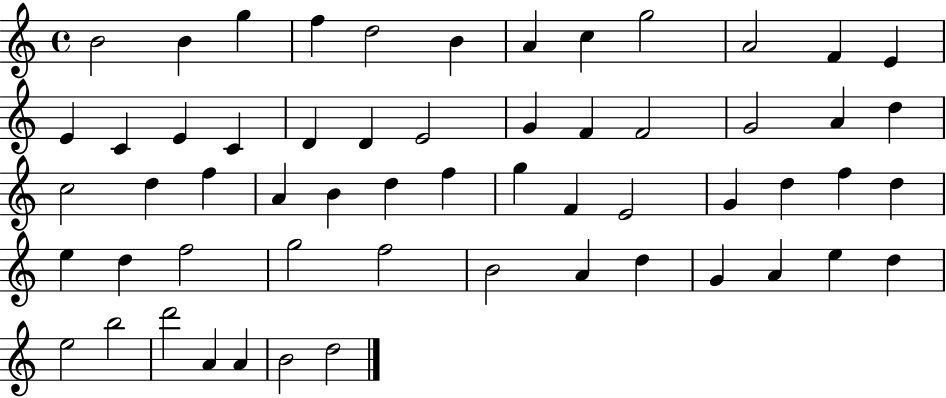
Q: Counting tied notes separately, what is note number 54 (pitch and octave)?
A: D6